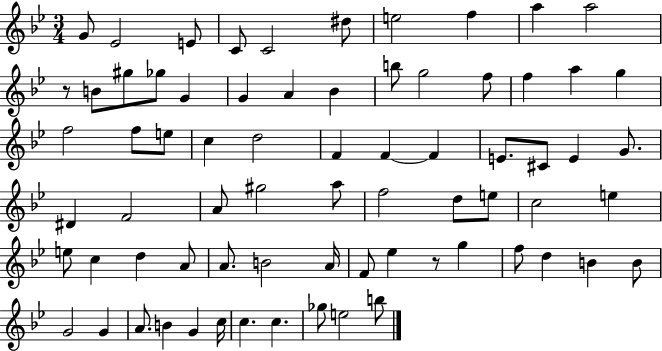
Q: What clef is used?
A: treble